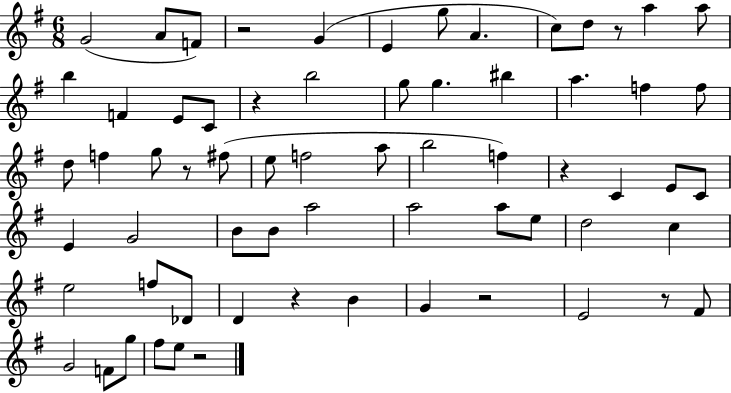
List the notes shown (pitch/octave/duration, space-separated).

G4/h A4/e F4/e R/h G4/q E4/q G5/e A4/q. C5/e D5/e R/e A5/q A5/e B5/q F4/q E4/e C4/e R/q B5/h G5/e G5/q. B#5/q A5/q. F5/q F5/e D5/e F5/q G5/e R/e F#5/e E5/e F5/h A5/e B5/h F5/q R/q C4/q E4/e C4/e E4/q G4/h B4/e B4/e A5/h A5/h A5/e E5/e D5/h C5/q E5/h F5/e Db4/e D4/q R/q B4/q G4/q R/h E4/h R/e F#4/e G4/h F4/e G5/e F#5/e E5/e R/h